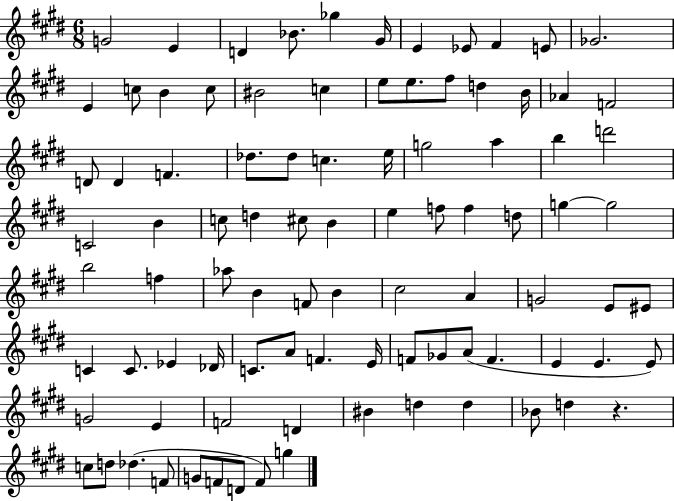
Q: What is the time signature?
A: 6/8